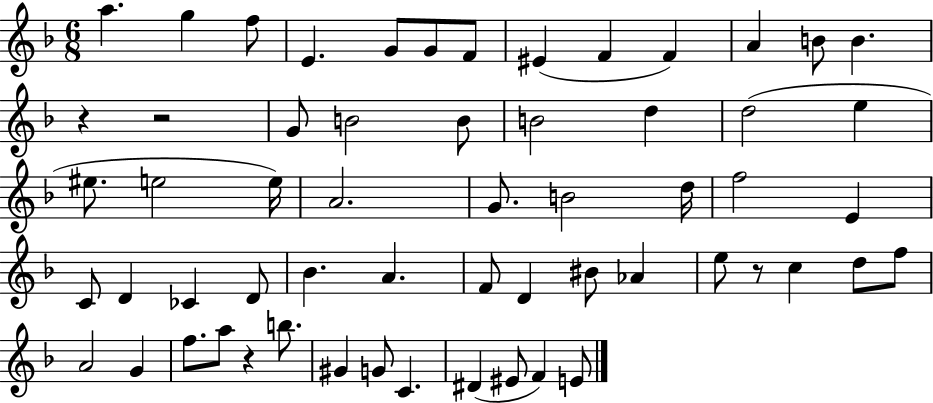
A5/q. G5/q F5/e E4/q. G4/e G4/e F4/e E#4/q F4/q F4/q A4/q B4/e B4/q. R/q R/h G4/e B4/h B4/e B4/h D5/q D5/h E5/q E#5/e. E5/h E5/s A4/h. G4/e. B4/h D5/s F5/h E4/q C4/e D4/q Cb4/q D4/e Bb4/q. A4/q. F4/e D4/q B#4/e Ab4/q E5/e R/e C5/q D5/e F5/e A4/h G4/q F5/e. A5/e R/q B5/e. G#4/q G4/e C4/q. D#4/q E#4/e F4/q E4/e